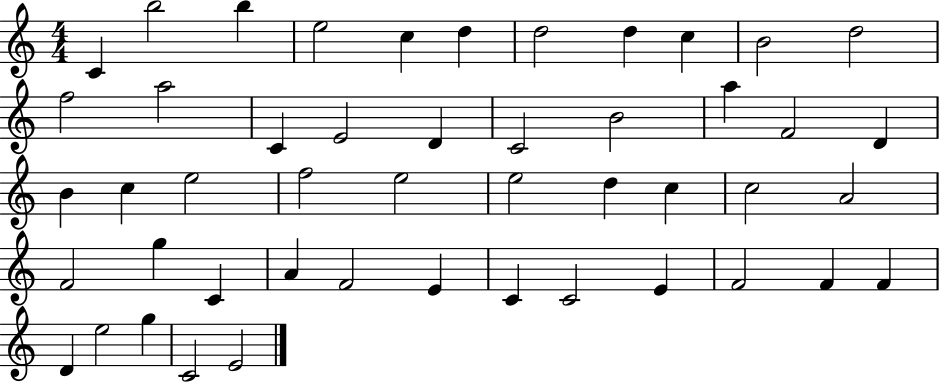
X:1
T:
M:4/4
L:1/8
K:C
C2 b4 b2 | e4 c2 d2 | d4 d2 c2 | B4 d4 |
f4 a4 | C2 E4 D2 | C4 B4 | a2 F4 D2 |
B2 c2 e4 | f4 e4 | e4 d2 c2 | c4 A4 |
F4 g2 C2 | A2 F4 E2 | C2 C4 E2 | F4 F2 F2 |
D2 e4 g2 | C4 E4 |]